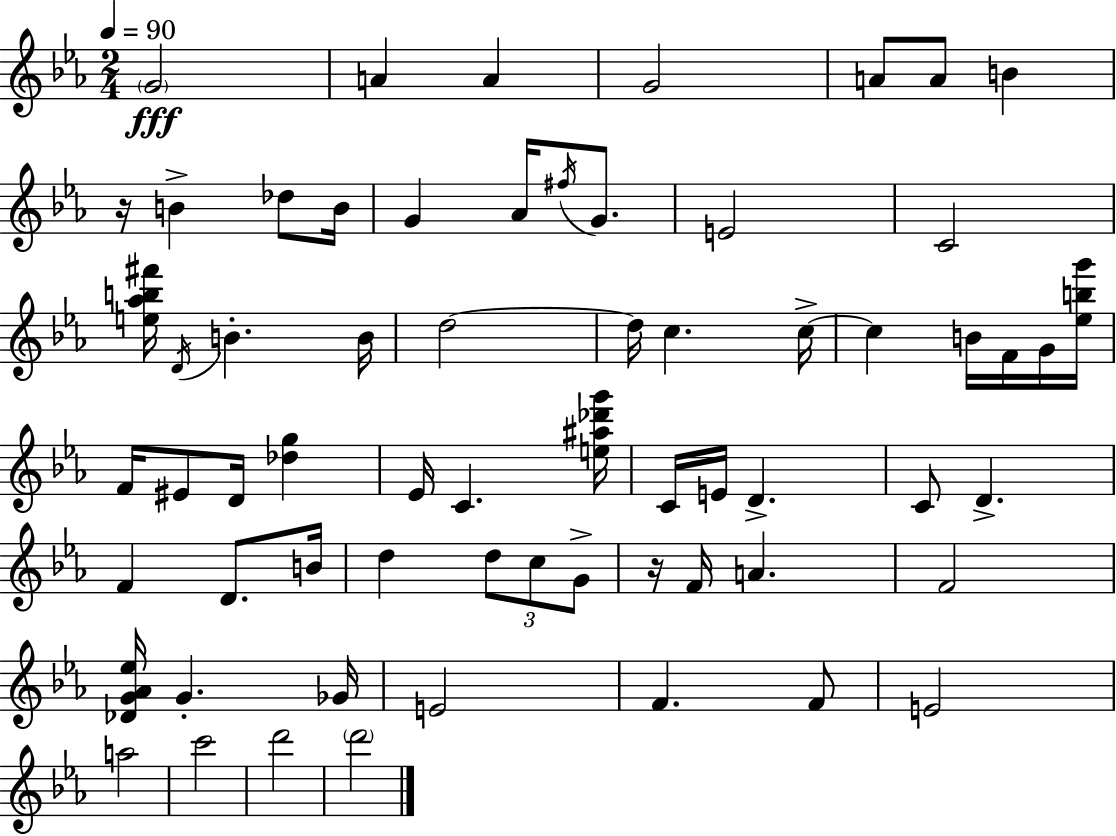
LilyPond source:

{
  \clef treble
  \numericTimeSignature
  \time 2/4
  \key ees \major
  \tempo 4 = 90
  \parenthesize g'2\fff | a'4 a'4 | g'2 | a'8 a'8 b'4 | \break r16 b'4-> des''8 b'16 | g'4 aes'16 \acciaccatura { fis''16 } g'8. | e'2 | c'2 | \break <e'' aes'' b'' fis'''>16 \acciaccatura { d'16 } b'4.-. b'16 | d''2~ | d''16 c''4. c''16->~ | c''4 b'16 f'16 g'16 <ees'' b'' g'''>16 | \break f'16 eis'8 d'16 <des'' g''>4 | ees'16 c'4. <e'' ais'' des''' g'''>16 | c'16 e'16 d'4.-> | c'8 d'4.-> | \break f'4 d'8. b'16 | d''4 \tuplet 3/2 { d''8 c''8 g'8-> } | r16 f'16 a'4. | f'2 | \break <des' g' aes' ees''>16 g'4.-. ges'16 | e'2 | f'4. f'8 | e'2 | \break a''2 | c'''2 | d'''2 | \parenthesize d'''2 | \break \bar "|."
}